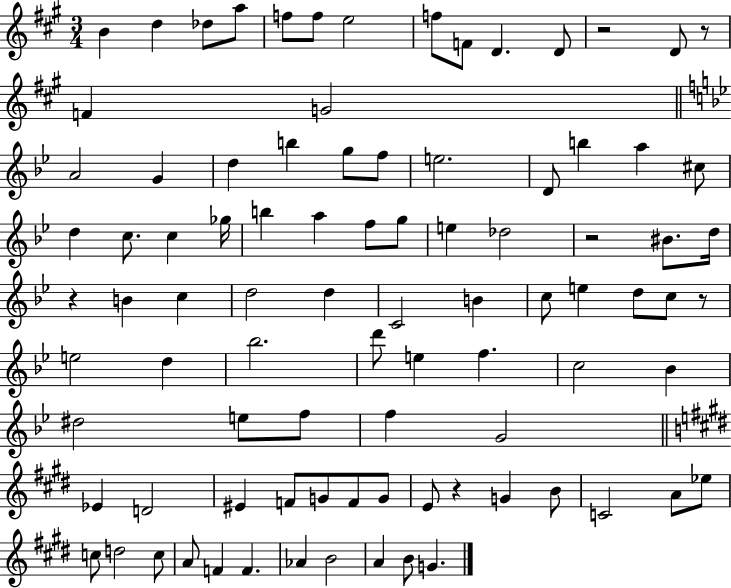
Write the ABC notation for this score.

X:1
T:
M:3/4
L:1/8
K:A
B2 d2 _d a | =f =f e4 | =f =F D3 D | z4 D z |
=F2 =G4 ||
K:Bb
A4 G2 | d2 =b2 g f | =e6 | D =b2 a2 ^c |
d2 c3/2 c2 _g/2 | =b2 a2 f g | =e2 _d4 | z4 ^B3/2 d/2 |
z2 =B2 c2 | d4 d2 | C4 =B2 | c =e2 d c z |
=e4 d2 | b6 | d' =e2 f3 | c4 B2 |
^d4 =e f | f2 G4 ||
K:E
_E2 =D4 | ^E2 =F =G =F =G | E z2 =G2 B | =C4 A _e |
=c =d4 =c | A =F2 =F3 | _A2 B4 | A2 B =G3 |]